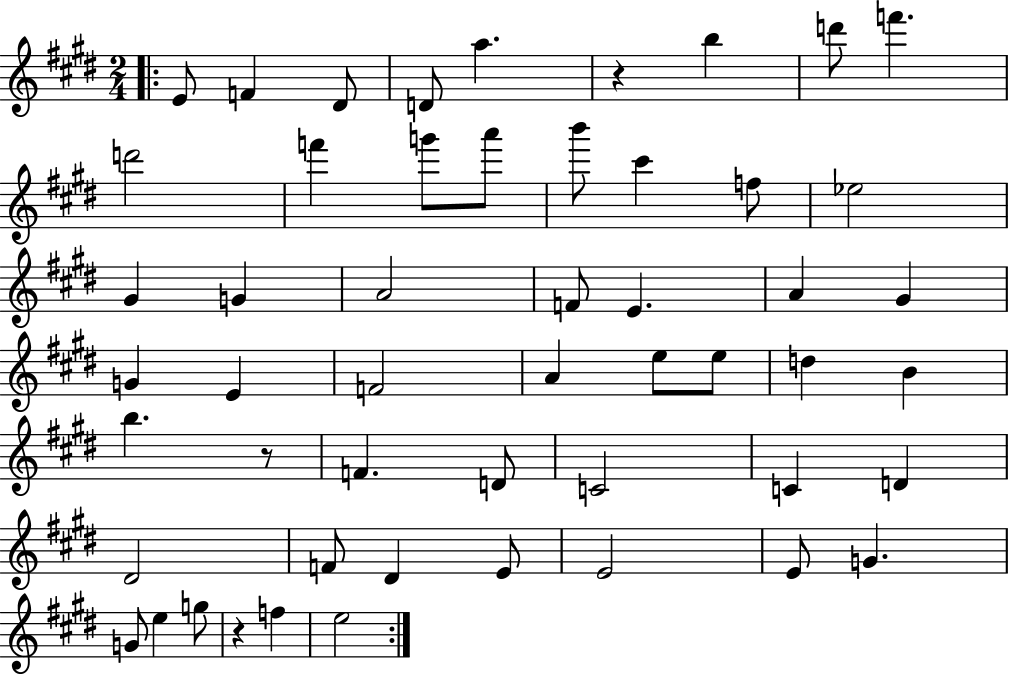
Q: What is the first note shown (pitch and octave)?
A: E4